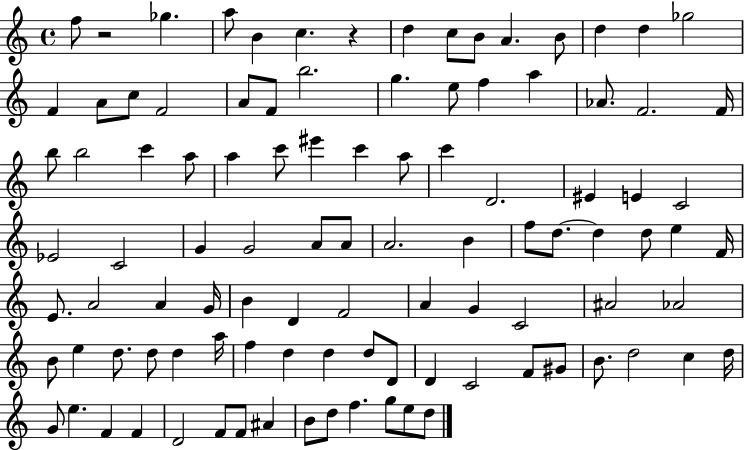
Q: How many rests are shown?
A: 2